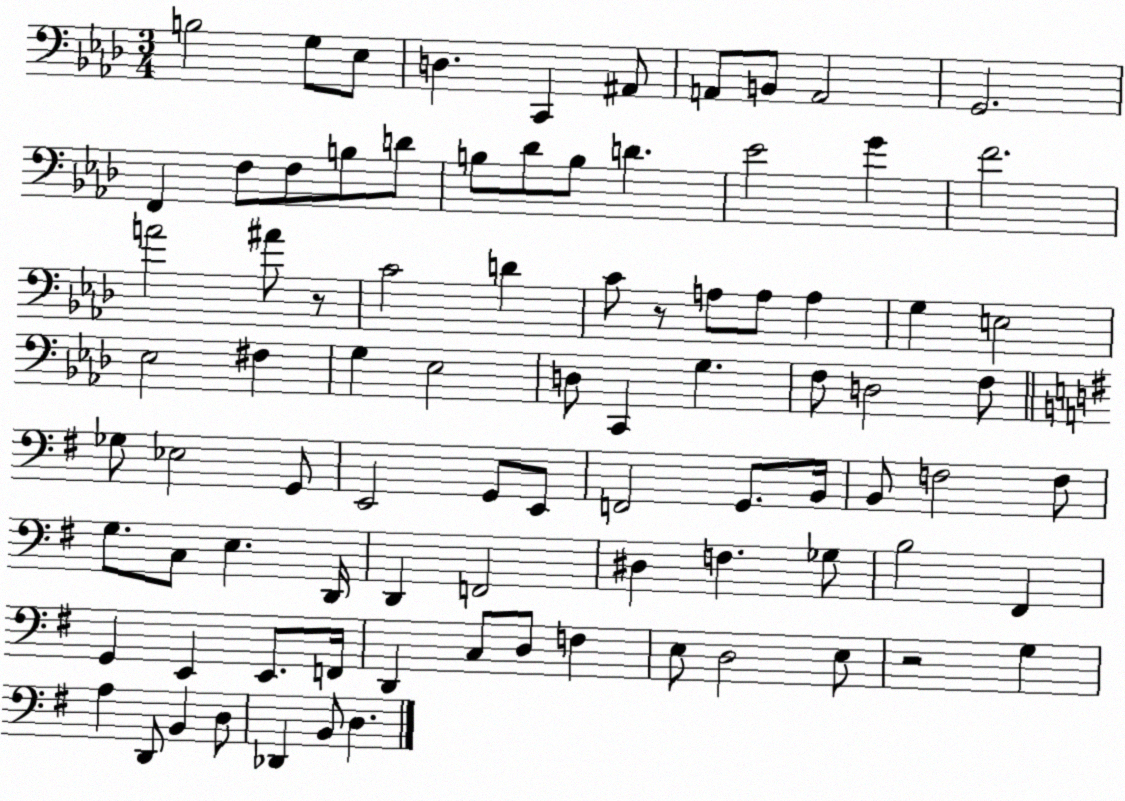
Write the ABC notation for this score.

X:1
T:
M:3/4
L:1/8
K:Ab clef=bass
=B,4 G, E, | =D,3 C,,2 ^A,, | =A,, =B,, =A,,4 | G,,6 |
F,,2 F, F, =B, =D | =B, D =B, =D3 | E4 G2 | F6 |
=A4 ^A z | C4 =D2 | C z =A, =A, =A,2 | G,2 =E,4 |
E,4 ^F,2 | G,2 E,4 | =D, C,,2 G,3 | F, =D,4 F, ||
K:G clef=bass
_G, _E,4 =G,, | E,,4 G,, E,, | =F,,4 G,,3/2 B,,/2 | B,, =F,4 =F, |
G,3/2 C, E,3 D,,/2 | D,,2 =F,,4 | ^D,2 =F,3 _G, | B,4 F,,2 |
G,,2 E,,2 E,,3/2 =F,,/2 | D,,2 C, D, =F,2 | E, D,4 E, | z4 G,2 |
A,2 D,, B,,2 D, | _D,,2 B,, =D,3 |]